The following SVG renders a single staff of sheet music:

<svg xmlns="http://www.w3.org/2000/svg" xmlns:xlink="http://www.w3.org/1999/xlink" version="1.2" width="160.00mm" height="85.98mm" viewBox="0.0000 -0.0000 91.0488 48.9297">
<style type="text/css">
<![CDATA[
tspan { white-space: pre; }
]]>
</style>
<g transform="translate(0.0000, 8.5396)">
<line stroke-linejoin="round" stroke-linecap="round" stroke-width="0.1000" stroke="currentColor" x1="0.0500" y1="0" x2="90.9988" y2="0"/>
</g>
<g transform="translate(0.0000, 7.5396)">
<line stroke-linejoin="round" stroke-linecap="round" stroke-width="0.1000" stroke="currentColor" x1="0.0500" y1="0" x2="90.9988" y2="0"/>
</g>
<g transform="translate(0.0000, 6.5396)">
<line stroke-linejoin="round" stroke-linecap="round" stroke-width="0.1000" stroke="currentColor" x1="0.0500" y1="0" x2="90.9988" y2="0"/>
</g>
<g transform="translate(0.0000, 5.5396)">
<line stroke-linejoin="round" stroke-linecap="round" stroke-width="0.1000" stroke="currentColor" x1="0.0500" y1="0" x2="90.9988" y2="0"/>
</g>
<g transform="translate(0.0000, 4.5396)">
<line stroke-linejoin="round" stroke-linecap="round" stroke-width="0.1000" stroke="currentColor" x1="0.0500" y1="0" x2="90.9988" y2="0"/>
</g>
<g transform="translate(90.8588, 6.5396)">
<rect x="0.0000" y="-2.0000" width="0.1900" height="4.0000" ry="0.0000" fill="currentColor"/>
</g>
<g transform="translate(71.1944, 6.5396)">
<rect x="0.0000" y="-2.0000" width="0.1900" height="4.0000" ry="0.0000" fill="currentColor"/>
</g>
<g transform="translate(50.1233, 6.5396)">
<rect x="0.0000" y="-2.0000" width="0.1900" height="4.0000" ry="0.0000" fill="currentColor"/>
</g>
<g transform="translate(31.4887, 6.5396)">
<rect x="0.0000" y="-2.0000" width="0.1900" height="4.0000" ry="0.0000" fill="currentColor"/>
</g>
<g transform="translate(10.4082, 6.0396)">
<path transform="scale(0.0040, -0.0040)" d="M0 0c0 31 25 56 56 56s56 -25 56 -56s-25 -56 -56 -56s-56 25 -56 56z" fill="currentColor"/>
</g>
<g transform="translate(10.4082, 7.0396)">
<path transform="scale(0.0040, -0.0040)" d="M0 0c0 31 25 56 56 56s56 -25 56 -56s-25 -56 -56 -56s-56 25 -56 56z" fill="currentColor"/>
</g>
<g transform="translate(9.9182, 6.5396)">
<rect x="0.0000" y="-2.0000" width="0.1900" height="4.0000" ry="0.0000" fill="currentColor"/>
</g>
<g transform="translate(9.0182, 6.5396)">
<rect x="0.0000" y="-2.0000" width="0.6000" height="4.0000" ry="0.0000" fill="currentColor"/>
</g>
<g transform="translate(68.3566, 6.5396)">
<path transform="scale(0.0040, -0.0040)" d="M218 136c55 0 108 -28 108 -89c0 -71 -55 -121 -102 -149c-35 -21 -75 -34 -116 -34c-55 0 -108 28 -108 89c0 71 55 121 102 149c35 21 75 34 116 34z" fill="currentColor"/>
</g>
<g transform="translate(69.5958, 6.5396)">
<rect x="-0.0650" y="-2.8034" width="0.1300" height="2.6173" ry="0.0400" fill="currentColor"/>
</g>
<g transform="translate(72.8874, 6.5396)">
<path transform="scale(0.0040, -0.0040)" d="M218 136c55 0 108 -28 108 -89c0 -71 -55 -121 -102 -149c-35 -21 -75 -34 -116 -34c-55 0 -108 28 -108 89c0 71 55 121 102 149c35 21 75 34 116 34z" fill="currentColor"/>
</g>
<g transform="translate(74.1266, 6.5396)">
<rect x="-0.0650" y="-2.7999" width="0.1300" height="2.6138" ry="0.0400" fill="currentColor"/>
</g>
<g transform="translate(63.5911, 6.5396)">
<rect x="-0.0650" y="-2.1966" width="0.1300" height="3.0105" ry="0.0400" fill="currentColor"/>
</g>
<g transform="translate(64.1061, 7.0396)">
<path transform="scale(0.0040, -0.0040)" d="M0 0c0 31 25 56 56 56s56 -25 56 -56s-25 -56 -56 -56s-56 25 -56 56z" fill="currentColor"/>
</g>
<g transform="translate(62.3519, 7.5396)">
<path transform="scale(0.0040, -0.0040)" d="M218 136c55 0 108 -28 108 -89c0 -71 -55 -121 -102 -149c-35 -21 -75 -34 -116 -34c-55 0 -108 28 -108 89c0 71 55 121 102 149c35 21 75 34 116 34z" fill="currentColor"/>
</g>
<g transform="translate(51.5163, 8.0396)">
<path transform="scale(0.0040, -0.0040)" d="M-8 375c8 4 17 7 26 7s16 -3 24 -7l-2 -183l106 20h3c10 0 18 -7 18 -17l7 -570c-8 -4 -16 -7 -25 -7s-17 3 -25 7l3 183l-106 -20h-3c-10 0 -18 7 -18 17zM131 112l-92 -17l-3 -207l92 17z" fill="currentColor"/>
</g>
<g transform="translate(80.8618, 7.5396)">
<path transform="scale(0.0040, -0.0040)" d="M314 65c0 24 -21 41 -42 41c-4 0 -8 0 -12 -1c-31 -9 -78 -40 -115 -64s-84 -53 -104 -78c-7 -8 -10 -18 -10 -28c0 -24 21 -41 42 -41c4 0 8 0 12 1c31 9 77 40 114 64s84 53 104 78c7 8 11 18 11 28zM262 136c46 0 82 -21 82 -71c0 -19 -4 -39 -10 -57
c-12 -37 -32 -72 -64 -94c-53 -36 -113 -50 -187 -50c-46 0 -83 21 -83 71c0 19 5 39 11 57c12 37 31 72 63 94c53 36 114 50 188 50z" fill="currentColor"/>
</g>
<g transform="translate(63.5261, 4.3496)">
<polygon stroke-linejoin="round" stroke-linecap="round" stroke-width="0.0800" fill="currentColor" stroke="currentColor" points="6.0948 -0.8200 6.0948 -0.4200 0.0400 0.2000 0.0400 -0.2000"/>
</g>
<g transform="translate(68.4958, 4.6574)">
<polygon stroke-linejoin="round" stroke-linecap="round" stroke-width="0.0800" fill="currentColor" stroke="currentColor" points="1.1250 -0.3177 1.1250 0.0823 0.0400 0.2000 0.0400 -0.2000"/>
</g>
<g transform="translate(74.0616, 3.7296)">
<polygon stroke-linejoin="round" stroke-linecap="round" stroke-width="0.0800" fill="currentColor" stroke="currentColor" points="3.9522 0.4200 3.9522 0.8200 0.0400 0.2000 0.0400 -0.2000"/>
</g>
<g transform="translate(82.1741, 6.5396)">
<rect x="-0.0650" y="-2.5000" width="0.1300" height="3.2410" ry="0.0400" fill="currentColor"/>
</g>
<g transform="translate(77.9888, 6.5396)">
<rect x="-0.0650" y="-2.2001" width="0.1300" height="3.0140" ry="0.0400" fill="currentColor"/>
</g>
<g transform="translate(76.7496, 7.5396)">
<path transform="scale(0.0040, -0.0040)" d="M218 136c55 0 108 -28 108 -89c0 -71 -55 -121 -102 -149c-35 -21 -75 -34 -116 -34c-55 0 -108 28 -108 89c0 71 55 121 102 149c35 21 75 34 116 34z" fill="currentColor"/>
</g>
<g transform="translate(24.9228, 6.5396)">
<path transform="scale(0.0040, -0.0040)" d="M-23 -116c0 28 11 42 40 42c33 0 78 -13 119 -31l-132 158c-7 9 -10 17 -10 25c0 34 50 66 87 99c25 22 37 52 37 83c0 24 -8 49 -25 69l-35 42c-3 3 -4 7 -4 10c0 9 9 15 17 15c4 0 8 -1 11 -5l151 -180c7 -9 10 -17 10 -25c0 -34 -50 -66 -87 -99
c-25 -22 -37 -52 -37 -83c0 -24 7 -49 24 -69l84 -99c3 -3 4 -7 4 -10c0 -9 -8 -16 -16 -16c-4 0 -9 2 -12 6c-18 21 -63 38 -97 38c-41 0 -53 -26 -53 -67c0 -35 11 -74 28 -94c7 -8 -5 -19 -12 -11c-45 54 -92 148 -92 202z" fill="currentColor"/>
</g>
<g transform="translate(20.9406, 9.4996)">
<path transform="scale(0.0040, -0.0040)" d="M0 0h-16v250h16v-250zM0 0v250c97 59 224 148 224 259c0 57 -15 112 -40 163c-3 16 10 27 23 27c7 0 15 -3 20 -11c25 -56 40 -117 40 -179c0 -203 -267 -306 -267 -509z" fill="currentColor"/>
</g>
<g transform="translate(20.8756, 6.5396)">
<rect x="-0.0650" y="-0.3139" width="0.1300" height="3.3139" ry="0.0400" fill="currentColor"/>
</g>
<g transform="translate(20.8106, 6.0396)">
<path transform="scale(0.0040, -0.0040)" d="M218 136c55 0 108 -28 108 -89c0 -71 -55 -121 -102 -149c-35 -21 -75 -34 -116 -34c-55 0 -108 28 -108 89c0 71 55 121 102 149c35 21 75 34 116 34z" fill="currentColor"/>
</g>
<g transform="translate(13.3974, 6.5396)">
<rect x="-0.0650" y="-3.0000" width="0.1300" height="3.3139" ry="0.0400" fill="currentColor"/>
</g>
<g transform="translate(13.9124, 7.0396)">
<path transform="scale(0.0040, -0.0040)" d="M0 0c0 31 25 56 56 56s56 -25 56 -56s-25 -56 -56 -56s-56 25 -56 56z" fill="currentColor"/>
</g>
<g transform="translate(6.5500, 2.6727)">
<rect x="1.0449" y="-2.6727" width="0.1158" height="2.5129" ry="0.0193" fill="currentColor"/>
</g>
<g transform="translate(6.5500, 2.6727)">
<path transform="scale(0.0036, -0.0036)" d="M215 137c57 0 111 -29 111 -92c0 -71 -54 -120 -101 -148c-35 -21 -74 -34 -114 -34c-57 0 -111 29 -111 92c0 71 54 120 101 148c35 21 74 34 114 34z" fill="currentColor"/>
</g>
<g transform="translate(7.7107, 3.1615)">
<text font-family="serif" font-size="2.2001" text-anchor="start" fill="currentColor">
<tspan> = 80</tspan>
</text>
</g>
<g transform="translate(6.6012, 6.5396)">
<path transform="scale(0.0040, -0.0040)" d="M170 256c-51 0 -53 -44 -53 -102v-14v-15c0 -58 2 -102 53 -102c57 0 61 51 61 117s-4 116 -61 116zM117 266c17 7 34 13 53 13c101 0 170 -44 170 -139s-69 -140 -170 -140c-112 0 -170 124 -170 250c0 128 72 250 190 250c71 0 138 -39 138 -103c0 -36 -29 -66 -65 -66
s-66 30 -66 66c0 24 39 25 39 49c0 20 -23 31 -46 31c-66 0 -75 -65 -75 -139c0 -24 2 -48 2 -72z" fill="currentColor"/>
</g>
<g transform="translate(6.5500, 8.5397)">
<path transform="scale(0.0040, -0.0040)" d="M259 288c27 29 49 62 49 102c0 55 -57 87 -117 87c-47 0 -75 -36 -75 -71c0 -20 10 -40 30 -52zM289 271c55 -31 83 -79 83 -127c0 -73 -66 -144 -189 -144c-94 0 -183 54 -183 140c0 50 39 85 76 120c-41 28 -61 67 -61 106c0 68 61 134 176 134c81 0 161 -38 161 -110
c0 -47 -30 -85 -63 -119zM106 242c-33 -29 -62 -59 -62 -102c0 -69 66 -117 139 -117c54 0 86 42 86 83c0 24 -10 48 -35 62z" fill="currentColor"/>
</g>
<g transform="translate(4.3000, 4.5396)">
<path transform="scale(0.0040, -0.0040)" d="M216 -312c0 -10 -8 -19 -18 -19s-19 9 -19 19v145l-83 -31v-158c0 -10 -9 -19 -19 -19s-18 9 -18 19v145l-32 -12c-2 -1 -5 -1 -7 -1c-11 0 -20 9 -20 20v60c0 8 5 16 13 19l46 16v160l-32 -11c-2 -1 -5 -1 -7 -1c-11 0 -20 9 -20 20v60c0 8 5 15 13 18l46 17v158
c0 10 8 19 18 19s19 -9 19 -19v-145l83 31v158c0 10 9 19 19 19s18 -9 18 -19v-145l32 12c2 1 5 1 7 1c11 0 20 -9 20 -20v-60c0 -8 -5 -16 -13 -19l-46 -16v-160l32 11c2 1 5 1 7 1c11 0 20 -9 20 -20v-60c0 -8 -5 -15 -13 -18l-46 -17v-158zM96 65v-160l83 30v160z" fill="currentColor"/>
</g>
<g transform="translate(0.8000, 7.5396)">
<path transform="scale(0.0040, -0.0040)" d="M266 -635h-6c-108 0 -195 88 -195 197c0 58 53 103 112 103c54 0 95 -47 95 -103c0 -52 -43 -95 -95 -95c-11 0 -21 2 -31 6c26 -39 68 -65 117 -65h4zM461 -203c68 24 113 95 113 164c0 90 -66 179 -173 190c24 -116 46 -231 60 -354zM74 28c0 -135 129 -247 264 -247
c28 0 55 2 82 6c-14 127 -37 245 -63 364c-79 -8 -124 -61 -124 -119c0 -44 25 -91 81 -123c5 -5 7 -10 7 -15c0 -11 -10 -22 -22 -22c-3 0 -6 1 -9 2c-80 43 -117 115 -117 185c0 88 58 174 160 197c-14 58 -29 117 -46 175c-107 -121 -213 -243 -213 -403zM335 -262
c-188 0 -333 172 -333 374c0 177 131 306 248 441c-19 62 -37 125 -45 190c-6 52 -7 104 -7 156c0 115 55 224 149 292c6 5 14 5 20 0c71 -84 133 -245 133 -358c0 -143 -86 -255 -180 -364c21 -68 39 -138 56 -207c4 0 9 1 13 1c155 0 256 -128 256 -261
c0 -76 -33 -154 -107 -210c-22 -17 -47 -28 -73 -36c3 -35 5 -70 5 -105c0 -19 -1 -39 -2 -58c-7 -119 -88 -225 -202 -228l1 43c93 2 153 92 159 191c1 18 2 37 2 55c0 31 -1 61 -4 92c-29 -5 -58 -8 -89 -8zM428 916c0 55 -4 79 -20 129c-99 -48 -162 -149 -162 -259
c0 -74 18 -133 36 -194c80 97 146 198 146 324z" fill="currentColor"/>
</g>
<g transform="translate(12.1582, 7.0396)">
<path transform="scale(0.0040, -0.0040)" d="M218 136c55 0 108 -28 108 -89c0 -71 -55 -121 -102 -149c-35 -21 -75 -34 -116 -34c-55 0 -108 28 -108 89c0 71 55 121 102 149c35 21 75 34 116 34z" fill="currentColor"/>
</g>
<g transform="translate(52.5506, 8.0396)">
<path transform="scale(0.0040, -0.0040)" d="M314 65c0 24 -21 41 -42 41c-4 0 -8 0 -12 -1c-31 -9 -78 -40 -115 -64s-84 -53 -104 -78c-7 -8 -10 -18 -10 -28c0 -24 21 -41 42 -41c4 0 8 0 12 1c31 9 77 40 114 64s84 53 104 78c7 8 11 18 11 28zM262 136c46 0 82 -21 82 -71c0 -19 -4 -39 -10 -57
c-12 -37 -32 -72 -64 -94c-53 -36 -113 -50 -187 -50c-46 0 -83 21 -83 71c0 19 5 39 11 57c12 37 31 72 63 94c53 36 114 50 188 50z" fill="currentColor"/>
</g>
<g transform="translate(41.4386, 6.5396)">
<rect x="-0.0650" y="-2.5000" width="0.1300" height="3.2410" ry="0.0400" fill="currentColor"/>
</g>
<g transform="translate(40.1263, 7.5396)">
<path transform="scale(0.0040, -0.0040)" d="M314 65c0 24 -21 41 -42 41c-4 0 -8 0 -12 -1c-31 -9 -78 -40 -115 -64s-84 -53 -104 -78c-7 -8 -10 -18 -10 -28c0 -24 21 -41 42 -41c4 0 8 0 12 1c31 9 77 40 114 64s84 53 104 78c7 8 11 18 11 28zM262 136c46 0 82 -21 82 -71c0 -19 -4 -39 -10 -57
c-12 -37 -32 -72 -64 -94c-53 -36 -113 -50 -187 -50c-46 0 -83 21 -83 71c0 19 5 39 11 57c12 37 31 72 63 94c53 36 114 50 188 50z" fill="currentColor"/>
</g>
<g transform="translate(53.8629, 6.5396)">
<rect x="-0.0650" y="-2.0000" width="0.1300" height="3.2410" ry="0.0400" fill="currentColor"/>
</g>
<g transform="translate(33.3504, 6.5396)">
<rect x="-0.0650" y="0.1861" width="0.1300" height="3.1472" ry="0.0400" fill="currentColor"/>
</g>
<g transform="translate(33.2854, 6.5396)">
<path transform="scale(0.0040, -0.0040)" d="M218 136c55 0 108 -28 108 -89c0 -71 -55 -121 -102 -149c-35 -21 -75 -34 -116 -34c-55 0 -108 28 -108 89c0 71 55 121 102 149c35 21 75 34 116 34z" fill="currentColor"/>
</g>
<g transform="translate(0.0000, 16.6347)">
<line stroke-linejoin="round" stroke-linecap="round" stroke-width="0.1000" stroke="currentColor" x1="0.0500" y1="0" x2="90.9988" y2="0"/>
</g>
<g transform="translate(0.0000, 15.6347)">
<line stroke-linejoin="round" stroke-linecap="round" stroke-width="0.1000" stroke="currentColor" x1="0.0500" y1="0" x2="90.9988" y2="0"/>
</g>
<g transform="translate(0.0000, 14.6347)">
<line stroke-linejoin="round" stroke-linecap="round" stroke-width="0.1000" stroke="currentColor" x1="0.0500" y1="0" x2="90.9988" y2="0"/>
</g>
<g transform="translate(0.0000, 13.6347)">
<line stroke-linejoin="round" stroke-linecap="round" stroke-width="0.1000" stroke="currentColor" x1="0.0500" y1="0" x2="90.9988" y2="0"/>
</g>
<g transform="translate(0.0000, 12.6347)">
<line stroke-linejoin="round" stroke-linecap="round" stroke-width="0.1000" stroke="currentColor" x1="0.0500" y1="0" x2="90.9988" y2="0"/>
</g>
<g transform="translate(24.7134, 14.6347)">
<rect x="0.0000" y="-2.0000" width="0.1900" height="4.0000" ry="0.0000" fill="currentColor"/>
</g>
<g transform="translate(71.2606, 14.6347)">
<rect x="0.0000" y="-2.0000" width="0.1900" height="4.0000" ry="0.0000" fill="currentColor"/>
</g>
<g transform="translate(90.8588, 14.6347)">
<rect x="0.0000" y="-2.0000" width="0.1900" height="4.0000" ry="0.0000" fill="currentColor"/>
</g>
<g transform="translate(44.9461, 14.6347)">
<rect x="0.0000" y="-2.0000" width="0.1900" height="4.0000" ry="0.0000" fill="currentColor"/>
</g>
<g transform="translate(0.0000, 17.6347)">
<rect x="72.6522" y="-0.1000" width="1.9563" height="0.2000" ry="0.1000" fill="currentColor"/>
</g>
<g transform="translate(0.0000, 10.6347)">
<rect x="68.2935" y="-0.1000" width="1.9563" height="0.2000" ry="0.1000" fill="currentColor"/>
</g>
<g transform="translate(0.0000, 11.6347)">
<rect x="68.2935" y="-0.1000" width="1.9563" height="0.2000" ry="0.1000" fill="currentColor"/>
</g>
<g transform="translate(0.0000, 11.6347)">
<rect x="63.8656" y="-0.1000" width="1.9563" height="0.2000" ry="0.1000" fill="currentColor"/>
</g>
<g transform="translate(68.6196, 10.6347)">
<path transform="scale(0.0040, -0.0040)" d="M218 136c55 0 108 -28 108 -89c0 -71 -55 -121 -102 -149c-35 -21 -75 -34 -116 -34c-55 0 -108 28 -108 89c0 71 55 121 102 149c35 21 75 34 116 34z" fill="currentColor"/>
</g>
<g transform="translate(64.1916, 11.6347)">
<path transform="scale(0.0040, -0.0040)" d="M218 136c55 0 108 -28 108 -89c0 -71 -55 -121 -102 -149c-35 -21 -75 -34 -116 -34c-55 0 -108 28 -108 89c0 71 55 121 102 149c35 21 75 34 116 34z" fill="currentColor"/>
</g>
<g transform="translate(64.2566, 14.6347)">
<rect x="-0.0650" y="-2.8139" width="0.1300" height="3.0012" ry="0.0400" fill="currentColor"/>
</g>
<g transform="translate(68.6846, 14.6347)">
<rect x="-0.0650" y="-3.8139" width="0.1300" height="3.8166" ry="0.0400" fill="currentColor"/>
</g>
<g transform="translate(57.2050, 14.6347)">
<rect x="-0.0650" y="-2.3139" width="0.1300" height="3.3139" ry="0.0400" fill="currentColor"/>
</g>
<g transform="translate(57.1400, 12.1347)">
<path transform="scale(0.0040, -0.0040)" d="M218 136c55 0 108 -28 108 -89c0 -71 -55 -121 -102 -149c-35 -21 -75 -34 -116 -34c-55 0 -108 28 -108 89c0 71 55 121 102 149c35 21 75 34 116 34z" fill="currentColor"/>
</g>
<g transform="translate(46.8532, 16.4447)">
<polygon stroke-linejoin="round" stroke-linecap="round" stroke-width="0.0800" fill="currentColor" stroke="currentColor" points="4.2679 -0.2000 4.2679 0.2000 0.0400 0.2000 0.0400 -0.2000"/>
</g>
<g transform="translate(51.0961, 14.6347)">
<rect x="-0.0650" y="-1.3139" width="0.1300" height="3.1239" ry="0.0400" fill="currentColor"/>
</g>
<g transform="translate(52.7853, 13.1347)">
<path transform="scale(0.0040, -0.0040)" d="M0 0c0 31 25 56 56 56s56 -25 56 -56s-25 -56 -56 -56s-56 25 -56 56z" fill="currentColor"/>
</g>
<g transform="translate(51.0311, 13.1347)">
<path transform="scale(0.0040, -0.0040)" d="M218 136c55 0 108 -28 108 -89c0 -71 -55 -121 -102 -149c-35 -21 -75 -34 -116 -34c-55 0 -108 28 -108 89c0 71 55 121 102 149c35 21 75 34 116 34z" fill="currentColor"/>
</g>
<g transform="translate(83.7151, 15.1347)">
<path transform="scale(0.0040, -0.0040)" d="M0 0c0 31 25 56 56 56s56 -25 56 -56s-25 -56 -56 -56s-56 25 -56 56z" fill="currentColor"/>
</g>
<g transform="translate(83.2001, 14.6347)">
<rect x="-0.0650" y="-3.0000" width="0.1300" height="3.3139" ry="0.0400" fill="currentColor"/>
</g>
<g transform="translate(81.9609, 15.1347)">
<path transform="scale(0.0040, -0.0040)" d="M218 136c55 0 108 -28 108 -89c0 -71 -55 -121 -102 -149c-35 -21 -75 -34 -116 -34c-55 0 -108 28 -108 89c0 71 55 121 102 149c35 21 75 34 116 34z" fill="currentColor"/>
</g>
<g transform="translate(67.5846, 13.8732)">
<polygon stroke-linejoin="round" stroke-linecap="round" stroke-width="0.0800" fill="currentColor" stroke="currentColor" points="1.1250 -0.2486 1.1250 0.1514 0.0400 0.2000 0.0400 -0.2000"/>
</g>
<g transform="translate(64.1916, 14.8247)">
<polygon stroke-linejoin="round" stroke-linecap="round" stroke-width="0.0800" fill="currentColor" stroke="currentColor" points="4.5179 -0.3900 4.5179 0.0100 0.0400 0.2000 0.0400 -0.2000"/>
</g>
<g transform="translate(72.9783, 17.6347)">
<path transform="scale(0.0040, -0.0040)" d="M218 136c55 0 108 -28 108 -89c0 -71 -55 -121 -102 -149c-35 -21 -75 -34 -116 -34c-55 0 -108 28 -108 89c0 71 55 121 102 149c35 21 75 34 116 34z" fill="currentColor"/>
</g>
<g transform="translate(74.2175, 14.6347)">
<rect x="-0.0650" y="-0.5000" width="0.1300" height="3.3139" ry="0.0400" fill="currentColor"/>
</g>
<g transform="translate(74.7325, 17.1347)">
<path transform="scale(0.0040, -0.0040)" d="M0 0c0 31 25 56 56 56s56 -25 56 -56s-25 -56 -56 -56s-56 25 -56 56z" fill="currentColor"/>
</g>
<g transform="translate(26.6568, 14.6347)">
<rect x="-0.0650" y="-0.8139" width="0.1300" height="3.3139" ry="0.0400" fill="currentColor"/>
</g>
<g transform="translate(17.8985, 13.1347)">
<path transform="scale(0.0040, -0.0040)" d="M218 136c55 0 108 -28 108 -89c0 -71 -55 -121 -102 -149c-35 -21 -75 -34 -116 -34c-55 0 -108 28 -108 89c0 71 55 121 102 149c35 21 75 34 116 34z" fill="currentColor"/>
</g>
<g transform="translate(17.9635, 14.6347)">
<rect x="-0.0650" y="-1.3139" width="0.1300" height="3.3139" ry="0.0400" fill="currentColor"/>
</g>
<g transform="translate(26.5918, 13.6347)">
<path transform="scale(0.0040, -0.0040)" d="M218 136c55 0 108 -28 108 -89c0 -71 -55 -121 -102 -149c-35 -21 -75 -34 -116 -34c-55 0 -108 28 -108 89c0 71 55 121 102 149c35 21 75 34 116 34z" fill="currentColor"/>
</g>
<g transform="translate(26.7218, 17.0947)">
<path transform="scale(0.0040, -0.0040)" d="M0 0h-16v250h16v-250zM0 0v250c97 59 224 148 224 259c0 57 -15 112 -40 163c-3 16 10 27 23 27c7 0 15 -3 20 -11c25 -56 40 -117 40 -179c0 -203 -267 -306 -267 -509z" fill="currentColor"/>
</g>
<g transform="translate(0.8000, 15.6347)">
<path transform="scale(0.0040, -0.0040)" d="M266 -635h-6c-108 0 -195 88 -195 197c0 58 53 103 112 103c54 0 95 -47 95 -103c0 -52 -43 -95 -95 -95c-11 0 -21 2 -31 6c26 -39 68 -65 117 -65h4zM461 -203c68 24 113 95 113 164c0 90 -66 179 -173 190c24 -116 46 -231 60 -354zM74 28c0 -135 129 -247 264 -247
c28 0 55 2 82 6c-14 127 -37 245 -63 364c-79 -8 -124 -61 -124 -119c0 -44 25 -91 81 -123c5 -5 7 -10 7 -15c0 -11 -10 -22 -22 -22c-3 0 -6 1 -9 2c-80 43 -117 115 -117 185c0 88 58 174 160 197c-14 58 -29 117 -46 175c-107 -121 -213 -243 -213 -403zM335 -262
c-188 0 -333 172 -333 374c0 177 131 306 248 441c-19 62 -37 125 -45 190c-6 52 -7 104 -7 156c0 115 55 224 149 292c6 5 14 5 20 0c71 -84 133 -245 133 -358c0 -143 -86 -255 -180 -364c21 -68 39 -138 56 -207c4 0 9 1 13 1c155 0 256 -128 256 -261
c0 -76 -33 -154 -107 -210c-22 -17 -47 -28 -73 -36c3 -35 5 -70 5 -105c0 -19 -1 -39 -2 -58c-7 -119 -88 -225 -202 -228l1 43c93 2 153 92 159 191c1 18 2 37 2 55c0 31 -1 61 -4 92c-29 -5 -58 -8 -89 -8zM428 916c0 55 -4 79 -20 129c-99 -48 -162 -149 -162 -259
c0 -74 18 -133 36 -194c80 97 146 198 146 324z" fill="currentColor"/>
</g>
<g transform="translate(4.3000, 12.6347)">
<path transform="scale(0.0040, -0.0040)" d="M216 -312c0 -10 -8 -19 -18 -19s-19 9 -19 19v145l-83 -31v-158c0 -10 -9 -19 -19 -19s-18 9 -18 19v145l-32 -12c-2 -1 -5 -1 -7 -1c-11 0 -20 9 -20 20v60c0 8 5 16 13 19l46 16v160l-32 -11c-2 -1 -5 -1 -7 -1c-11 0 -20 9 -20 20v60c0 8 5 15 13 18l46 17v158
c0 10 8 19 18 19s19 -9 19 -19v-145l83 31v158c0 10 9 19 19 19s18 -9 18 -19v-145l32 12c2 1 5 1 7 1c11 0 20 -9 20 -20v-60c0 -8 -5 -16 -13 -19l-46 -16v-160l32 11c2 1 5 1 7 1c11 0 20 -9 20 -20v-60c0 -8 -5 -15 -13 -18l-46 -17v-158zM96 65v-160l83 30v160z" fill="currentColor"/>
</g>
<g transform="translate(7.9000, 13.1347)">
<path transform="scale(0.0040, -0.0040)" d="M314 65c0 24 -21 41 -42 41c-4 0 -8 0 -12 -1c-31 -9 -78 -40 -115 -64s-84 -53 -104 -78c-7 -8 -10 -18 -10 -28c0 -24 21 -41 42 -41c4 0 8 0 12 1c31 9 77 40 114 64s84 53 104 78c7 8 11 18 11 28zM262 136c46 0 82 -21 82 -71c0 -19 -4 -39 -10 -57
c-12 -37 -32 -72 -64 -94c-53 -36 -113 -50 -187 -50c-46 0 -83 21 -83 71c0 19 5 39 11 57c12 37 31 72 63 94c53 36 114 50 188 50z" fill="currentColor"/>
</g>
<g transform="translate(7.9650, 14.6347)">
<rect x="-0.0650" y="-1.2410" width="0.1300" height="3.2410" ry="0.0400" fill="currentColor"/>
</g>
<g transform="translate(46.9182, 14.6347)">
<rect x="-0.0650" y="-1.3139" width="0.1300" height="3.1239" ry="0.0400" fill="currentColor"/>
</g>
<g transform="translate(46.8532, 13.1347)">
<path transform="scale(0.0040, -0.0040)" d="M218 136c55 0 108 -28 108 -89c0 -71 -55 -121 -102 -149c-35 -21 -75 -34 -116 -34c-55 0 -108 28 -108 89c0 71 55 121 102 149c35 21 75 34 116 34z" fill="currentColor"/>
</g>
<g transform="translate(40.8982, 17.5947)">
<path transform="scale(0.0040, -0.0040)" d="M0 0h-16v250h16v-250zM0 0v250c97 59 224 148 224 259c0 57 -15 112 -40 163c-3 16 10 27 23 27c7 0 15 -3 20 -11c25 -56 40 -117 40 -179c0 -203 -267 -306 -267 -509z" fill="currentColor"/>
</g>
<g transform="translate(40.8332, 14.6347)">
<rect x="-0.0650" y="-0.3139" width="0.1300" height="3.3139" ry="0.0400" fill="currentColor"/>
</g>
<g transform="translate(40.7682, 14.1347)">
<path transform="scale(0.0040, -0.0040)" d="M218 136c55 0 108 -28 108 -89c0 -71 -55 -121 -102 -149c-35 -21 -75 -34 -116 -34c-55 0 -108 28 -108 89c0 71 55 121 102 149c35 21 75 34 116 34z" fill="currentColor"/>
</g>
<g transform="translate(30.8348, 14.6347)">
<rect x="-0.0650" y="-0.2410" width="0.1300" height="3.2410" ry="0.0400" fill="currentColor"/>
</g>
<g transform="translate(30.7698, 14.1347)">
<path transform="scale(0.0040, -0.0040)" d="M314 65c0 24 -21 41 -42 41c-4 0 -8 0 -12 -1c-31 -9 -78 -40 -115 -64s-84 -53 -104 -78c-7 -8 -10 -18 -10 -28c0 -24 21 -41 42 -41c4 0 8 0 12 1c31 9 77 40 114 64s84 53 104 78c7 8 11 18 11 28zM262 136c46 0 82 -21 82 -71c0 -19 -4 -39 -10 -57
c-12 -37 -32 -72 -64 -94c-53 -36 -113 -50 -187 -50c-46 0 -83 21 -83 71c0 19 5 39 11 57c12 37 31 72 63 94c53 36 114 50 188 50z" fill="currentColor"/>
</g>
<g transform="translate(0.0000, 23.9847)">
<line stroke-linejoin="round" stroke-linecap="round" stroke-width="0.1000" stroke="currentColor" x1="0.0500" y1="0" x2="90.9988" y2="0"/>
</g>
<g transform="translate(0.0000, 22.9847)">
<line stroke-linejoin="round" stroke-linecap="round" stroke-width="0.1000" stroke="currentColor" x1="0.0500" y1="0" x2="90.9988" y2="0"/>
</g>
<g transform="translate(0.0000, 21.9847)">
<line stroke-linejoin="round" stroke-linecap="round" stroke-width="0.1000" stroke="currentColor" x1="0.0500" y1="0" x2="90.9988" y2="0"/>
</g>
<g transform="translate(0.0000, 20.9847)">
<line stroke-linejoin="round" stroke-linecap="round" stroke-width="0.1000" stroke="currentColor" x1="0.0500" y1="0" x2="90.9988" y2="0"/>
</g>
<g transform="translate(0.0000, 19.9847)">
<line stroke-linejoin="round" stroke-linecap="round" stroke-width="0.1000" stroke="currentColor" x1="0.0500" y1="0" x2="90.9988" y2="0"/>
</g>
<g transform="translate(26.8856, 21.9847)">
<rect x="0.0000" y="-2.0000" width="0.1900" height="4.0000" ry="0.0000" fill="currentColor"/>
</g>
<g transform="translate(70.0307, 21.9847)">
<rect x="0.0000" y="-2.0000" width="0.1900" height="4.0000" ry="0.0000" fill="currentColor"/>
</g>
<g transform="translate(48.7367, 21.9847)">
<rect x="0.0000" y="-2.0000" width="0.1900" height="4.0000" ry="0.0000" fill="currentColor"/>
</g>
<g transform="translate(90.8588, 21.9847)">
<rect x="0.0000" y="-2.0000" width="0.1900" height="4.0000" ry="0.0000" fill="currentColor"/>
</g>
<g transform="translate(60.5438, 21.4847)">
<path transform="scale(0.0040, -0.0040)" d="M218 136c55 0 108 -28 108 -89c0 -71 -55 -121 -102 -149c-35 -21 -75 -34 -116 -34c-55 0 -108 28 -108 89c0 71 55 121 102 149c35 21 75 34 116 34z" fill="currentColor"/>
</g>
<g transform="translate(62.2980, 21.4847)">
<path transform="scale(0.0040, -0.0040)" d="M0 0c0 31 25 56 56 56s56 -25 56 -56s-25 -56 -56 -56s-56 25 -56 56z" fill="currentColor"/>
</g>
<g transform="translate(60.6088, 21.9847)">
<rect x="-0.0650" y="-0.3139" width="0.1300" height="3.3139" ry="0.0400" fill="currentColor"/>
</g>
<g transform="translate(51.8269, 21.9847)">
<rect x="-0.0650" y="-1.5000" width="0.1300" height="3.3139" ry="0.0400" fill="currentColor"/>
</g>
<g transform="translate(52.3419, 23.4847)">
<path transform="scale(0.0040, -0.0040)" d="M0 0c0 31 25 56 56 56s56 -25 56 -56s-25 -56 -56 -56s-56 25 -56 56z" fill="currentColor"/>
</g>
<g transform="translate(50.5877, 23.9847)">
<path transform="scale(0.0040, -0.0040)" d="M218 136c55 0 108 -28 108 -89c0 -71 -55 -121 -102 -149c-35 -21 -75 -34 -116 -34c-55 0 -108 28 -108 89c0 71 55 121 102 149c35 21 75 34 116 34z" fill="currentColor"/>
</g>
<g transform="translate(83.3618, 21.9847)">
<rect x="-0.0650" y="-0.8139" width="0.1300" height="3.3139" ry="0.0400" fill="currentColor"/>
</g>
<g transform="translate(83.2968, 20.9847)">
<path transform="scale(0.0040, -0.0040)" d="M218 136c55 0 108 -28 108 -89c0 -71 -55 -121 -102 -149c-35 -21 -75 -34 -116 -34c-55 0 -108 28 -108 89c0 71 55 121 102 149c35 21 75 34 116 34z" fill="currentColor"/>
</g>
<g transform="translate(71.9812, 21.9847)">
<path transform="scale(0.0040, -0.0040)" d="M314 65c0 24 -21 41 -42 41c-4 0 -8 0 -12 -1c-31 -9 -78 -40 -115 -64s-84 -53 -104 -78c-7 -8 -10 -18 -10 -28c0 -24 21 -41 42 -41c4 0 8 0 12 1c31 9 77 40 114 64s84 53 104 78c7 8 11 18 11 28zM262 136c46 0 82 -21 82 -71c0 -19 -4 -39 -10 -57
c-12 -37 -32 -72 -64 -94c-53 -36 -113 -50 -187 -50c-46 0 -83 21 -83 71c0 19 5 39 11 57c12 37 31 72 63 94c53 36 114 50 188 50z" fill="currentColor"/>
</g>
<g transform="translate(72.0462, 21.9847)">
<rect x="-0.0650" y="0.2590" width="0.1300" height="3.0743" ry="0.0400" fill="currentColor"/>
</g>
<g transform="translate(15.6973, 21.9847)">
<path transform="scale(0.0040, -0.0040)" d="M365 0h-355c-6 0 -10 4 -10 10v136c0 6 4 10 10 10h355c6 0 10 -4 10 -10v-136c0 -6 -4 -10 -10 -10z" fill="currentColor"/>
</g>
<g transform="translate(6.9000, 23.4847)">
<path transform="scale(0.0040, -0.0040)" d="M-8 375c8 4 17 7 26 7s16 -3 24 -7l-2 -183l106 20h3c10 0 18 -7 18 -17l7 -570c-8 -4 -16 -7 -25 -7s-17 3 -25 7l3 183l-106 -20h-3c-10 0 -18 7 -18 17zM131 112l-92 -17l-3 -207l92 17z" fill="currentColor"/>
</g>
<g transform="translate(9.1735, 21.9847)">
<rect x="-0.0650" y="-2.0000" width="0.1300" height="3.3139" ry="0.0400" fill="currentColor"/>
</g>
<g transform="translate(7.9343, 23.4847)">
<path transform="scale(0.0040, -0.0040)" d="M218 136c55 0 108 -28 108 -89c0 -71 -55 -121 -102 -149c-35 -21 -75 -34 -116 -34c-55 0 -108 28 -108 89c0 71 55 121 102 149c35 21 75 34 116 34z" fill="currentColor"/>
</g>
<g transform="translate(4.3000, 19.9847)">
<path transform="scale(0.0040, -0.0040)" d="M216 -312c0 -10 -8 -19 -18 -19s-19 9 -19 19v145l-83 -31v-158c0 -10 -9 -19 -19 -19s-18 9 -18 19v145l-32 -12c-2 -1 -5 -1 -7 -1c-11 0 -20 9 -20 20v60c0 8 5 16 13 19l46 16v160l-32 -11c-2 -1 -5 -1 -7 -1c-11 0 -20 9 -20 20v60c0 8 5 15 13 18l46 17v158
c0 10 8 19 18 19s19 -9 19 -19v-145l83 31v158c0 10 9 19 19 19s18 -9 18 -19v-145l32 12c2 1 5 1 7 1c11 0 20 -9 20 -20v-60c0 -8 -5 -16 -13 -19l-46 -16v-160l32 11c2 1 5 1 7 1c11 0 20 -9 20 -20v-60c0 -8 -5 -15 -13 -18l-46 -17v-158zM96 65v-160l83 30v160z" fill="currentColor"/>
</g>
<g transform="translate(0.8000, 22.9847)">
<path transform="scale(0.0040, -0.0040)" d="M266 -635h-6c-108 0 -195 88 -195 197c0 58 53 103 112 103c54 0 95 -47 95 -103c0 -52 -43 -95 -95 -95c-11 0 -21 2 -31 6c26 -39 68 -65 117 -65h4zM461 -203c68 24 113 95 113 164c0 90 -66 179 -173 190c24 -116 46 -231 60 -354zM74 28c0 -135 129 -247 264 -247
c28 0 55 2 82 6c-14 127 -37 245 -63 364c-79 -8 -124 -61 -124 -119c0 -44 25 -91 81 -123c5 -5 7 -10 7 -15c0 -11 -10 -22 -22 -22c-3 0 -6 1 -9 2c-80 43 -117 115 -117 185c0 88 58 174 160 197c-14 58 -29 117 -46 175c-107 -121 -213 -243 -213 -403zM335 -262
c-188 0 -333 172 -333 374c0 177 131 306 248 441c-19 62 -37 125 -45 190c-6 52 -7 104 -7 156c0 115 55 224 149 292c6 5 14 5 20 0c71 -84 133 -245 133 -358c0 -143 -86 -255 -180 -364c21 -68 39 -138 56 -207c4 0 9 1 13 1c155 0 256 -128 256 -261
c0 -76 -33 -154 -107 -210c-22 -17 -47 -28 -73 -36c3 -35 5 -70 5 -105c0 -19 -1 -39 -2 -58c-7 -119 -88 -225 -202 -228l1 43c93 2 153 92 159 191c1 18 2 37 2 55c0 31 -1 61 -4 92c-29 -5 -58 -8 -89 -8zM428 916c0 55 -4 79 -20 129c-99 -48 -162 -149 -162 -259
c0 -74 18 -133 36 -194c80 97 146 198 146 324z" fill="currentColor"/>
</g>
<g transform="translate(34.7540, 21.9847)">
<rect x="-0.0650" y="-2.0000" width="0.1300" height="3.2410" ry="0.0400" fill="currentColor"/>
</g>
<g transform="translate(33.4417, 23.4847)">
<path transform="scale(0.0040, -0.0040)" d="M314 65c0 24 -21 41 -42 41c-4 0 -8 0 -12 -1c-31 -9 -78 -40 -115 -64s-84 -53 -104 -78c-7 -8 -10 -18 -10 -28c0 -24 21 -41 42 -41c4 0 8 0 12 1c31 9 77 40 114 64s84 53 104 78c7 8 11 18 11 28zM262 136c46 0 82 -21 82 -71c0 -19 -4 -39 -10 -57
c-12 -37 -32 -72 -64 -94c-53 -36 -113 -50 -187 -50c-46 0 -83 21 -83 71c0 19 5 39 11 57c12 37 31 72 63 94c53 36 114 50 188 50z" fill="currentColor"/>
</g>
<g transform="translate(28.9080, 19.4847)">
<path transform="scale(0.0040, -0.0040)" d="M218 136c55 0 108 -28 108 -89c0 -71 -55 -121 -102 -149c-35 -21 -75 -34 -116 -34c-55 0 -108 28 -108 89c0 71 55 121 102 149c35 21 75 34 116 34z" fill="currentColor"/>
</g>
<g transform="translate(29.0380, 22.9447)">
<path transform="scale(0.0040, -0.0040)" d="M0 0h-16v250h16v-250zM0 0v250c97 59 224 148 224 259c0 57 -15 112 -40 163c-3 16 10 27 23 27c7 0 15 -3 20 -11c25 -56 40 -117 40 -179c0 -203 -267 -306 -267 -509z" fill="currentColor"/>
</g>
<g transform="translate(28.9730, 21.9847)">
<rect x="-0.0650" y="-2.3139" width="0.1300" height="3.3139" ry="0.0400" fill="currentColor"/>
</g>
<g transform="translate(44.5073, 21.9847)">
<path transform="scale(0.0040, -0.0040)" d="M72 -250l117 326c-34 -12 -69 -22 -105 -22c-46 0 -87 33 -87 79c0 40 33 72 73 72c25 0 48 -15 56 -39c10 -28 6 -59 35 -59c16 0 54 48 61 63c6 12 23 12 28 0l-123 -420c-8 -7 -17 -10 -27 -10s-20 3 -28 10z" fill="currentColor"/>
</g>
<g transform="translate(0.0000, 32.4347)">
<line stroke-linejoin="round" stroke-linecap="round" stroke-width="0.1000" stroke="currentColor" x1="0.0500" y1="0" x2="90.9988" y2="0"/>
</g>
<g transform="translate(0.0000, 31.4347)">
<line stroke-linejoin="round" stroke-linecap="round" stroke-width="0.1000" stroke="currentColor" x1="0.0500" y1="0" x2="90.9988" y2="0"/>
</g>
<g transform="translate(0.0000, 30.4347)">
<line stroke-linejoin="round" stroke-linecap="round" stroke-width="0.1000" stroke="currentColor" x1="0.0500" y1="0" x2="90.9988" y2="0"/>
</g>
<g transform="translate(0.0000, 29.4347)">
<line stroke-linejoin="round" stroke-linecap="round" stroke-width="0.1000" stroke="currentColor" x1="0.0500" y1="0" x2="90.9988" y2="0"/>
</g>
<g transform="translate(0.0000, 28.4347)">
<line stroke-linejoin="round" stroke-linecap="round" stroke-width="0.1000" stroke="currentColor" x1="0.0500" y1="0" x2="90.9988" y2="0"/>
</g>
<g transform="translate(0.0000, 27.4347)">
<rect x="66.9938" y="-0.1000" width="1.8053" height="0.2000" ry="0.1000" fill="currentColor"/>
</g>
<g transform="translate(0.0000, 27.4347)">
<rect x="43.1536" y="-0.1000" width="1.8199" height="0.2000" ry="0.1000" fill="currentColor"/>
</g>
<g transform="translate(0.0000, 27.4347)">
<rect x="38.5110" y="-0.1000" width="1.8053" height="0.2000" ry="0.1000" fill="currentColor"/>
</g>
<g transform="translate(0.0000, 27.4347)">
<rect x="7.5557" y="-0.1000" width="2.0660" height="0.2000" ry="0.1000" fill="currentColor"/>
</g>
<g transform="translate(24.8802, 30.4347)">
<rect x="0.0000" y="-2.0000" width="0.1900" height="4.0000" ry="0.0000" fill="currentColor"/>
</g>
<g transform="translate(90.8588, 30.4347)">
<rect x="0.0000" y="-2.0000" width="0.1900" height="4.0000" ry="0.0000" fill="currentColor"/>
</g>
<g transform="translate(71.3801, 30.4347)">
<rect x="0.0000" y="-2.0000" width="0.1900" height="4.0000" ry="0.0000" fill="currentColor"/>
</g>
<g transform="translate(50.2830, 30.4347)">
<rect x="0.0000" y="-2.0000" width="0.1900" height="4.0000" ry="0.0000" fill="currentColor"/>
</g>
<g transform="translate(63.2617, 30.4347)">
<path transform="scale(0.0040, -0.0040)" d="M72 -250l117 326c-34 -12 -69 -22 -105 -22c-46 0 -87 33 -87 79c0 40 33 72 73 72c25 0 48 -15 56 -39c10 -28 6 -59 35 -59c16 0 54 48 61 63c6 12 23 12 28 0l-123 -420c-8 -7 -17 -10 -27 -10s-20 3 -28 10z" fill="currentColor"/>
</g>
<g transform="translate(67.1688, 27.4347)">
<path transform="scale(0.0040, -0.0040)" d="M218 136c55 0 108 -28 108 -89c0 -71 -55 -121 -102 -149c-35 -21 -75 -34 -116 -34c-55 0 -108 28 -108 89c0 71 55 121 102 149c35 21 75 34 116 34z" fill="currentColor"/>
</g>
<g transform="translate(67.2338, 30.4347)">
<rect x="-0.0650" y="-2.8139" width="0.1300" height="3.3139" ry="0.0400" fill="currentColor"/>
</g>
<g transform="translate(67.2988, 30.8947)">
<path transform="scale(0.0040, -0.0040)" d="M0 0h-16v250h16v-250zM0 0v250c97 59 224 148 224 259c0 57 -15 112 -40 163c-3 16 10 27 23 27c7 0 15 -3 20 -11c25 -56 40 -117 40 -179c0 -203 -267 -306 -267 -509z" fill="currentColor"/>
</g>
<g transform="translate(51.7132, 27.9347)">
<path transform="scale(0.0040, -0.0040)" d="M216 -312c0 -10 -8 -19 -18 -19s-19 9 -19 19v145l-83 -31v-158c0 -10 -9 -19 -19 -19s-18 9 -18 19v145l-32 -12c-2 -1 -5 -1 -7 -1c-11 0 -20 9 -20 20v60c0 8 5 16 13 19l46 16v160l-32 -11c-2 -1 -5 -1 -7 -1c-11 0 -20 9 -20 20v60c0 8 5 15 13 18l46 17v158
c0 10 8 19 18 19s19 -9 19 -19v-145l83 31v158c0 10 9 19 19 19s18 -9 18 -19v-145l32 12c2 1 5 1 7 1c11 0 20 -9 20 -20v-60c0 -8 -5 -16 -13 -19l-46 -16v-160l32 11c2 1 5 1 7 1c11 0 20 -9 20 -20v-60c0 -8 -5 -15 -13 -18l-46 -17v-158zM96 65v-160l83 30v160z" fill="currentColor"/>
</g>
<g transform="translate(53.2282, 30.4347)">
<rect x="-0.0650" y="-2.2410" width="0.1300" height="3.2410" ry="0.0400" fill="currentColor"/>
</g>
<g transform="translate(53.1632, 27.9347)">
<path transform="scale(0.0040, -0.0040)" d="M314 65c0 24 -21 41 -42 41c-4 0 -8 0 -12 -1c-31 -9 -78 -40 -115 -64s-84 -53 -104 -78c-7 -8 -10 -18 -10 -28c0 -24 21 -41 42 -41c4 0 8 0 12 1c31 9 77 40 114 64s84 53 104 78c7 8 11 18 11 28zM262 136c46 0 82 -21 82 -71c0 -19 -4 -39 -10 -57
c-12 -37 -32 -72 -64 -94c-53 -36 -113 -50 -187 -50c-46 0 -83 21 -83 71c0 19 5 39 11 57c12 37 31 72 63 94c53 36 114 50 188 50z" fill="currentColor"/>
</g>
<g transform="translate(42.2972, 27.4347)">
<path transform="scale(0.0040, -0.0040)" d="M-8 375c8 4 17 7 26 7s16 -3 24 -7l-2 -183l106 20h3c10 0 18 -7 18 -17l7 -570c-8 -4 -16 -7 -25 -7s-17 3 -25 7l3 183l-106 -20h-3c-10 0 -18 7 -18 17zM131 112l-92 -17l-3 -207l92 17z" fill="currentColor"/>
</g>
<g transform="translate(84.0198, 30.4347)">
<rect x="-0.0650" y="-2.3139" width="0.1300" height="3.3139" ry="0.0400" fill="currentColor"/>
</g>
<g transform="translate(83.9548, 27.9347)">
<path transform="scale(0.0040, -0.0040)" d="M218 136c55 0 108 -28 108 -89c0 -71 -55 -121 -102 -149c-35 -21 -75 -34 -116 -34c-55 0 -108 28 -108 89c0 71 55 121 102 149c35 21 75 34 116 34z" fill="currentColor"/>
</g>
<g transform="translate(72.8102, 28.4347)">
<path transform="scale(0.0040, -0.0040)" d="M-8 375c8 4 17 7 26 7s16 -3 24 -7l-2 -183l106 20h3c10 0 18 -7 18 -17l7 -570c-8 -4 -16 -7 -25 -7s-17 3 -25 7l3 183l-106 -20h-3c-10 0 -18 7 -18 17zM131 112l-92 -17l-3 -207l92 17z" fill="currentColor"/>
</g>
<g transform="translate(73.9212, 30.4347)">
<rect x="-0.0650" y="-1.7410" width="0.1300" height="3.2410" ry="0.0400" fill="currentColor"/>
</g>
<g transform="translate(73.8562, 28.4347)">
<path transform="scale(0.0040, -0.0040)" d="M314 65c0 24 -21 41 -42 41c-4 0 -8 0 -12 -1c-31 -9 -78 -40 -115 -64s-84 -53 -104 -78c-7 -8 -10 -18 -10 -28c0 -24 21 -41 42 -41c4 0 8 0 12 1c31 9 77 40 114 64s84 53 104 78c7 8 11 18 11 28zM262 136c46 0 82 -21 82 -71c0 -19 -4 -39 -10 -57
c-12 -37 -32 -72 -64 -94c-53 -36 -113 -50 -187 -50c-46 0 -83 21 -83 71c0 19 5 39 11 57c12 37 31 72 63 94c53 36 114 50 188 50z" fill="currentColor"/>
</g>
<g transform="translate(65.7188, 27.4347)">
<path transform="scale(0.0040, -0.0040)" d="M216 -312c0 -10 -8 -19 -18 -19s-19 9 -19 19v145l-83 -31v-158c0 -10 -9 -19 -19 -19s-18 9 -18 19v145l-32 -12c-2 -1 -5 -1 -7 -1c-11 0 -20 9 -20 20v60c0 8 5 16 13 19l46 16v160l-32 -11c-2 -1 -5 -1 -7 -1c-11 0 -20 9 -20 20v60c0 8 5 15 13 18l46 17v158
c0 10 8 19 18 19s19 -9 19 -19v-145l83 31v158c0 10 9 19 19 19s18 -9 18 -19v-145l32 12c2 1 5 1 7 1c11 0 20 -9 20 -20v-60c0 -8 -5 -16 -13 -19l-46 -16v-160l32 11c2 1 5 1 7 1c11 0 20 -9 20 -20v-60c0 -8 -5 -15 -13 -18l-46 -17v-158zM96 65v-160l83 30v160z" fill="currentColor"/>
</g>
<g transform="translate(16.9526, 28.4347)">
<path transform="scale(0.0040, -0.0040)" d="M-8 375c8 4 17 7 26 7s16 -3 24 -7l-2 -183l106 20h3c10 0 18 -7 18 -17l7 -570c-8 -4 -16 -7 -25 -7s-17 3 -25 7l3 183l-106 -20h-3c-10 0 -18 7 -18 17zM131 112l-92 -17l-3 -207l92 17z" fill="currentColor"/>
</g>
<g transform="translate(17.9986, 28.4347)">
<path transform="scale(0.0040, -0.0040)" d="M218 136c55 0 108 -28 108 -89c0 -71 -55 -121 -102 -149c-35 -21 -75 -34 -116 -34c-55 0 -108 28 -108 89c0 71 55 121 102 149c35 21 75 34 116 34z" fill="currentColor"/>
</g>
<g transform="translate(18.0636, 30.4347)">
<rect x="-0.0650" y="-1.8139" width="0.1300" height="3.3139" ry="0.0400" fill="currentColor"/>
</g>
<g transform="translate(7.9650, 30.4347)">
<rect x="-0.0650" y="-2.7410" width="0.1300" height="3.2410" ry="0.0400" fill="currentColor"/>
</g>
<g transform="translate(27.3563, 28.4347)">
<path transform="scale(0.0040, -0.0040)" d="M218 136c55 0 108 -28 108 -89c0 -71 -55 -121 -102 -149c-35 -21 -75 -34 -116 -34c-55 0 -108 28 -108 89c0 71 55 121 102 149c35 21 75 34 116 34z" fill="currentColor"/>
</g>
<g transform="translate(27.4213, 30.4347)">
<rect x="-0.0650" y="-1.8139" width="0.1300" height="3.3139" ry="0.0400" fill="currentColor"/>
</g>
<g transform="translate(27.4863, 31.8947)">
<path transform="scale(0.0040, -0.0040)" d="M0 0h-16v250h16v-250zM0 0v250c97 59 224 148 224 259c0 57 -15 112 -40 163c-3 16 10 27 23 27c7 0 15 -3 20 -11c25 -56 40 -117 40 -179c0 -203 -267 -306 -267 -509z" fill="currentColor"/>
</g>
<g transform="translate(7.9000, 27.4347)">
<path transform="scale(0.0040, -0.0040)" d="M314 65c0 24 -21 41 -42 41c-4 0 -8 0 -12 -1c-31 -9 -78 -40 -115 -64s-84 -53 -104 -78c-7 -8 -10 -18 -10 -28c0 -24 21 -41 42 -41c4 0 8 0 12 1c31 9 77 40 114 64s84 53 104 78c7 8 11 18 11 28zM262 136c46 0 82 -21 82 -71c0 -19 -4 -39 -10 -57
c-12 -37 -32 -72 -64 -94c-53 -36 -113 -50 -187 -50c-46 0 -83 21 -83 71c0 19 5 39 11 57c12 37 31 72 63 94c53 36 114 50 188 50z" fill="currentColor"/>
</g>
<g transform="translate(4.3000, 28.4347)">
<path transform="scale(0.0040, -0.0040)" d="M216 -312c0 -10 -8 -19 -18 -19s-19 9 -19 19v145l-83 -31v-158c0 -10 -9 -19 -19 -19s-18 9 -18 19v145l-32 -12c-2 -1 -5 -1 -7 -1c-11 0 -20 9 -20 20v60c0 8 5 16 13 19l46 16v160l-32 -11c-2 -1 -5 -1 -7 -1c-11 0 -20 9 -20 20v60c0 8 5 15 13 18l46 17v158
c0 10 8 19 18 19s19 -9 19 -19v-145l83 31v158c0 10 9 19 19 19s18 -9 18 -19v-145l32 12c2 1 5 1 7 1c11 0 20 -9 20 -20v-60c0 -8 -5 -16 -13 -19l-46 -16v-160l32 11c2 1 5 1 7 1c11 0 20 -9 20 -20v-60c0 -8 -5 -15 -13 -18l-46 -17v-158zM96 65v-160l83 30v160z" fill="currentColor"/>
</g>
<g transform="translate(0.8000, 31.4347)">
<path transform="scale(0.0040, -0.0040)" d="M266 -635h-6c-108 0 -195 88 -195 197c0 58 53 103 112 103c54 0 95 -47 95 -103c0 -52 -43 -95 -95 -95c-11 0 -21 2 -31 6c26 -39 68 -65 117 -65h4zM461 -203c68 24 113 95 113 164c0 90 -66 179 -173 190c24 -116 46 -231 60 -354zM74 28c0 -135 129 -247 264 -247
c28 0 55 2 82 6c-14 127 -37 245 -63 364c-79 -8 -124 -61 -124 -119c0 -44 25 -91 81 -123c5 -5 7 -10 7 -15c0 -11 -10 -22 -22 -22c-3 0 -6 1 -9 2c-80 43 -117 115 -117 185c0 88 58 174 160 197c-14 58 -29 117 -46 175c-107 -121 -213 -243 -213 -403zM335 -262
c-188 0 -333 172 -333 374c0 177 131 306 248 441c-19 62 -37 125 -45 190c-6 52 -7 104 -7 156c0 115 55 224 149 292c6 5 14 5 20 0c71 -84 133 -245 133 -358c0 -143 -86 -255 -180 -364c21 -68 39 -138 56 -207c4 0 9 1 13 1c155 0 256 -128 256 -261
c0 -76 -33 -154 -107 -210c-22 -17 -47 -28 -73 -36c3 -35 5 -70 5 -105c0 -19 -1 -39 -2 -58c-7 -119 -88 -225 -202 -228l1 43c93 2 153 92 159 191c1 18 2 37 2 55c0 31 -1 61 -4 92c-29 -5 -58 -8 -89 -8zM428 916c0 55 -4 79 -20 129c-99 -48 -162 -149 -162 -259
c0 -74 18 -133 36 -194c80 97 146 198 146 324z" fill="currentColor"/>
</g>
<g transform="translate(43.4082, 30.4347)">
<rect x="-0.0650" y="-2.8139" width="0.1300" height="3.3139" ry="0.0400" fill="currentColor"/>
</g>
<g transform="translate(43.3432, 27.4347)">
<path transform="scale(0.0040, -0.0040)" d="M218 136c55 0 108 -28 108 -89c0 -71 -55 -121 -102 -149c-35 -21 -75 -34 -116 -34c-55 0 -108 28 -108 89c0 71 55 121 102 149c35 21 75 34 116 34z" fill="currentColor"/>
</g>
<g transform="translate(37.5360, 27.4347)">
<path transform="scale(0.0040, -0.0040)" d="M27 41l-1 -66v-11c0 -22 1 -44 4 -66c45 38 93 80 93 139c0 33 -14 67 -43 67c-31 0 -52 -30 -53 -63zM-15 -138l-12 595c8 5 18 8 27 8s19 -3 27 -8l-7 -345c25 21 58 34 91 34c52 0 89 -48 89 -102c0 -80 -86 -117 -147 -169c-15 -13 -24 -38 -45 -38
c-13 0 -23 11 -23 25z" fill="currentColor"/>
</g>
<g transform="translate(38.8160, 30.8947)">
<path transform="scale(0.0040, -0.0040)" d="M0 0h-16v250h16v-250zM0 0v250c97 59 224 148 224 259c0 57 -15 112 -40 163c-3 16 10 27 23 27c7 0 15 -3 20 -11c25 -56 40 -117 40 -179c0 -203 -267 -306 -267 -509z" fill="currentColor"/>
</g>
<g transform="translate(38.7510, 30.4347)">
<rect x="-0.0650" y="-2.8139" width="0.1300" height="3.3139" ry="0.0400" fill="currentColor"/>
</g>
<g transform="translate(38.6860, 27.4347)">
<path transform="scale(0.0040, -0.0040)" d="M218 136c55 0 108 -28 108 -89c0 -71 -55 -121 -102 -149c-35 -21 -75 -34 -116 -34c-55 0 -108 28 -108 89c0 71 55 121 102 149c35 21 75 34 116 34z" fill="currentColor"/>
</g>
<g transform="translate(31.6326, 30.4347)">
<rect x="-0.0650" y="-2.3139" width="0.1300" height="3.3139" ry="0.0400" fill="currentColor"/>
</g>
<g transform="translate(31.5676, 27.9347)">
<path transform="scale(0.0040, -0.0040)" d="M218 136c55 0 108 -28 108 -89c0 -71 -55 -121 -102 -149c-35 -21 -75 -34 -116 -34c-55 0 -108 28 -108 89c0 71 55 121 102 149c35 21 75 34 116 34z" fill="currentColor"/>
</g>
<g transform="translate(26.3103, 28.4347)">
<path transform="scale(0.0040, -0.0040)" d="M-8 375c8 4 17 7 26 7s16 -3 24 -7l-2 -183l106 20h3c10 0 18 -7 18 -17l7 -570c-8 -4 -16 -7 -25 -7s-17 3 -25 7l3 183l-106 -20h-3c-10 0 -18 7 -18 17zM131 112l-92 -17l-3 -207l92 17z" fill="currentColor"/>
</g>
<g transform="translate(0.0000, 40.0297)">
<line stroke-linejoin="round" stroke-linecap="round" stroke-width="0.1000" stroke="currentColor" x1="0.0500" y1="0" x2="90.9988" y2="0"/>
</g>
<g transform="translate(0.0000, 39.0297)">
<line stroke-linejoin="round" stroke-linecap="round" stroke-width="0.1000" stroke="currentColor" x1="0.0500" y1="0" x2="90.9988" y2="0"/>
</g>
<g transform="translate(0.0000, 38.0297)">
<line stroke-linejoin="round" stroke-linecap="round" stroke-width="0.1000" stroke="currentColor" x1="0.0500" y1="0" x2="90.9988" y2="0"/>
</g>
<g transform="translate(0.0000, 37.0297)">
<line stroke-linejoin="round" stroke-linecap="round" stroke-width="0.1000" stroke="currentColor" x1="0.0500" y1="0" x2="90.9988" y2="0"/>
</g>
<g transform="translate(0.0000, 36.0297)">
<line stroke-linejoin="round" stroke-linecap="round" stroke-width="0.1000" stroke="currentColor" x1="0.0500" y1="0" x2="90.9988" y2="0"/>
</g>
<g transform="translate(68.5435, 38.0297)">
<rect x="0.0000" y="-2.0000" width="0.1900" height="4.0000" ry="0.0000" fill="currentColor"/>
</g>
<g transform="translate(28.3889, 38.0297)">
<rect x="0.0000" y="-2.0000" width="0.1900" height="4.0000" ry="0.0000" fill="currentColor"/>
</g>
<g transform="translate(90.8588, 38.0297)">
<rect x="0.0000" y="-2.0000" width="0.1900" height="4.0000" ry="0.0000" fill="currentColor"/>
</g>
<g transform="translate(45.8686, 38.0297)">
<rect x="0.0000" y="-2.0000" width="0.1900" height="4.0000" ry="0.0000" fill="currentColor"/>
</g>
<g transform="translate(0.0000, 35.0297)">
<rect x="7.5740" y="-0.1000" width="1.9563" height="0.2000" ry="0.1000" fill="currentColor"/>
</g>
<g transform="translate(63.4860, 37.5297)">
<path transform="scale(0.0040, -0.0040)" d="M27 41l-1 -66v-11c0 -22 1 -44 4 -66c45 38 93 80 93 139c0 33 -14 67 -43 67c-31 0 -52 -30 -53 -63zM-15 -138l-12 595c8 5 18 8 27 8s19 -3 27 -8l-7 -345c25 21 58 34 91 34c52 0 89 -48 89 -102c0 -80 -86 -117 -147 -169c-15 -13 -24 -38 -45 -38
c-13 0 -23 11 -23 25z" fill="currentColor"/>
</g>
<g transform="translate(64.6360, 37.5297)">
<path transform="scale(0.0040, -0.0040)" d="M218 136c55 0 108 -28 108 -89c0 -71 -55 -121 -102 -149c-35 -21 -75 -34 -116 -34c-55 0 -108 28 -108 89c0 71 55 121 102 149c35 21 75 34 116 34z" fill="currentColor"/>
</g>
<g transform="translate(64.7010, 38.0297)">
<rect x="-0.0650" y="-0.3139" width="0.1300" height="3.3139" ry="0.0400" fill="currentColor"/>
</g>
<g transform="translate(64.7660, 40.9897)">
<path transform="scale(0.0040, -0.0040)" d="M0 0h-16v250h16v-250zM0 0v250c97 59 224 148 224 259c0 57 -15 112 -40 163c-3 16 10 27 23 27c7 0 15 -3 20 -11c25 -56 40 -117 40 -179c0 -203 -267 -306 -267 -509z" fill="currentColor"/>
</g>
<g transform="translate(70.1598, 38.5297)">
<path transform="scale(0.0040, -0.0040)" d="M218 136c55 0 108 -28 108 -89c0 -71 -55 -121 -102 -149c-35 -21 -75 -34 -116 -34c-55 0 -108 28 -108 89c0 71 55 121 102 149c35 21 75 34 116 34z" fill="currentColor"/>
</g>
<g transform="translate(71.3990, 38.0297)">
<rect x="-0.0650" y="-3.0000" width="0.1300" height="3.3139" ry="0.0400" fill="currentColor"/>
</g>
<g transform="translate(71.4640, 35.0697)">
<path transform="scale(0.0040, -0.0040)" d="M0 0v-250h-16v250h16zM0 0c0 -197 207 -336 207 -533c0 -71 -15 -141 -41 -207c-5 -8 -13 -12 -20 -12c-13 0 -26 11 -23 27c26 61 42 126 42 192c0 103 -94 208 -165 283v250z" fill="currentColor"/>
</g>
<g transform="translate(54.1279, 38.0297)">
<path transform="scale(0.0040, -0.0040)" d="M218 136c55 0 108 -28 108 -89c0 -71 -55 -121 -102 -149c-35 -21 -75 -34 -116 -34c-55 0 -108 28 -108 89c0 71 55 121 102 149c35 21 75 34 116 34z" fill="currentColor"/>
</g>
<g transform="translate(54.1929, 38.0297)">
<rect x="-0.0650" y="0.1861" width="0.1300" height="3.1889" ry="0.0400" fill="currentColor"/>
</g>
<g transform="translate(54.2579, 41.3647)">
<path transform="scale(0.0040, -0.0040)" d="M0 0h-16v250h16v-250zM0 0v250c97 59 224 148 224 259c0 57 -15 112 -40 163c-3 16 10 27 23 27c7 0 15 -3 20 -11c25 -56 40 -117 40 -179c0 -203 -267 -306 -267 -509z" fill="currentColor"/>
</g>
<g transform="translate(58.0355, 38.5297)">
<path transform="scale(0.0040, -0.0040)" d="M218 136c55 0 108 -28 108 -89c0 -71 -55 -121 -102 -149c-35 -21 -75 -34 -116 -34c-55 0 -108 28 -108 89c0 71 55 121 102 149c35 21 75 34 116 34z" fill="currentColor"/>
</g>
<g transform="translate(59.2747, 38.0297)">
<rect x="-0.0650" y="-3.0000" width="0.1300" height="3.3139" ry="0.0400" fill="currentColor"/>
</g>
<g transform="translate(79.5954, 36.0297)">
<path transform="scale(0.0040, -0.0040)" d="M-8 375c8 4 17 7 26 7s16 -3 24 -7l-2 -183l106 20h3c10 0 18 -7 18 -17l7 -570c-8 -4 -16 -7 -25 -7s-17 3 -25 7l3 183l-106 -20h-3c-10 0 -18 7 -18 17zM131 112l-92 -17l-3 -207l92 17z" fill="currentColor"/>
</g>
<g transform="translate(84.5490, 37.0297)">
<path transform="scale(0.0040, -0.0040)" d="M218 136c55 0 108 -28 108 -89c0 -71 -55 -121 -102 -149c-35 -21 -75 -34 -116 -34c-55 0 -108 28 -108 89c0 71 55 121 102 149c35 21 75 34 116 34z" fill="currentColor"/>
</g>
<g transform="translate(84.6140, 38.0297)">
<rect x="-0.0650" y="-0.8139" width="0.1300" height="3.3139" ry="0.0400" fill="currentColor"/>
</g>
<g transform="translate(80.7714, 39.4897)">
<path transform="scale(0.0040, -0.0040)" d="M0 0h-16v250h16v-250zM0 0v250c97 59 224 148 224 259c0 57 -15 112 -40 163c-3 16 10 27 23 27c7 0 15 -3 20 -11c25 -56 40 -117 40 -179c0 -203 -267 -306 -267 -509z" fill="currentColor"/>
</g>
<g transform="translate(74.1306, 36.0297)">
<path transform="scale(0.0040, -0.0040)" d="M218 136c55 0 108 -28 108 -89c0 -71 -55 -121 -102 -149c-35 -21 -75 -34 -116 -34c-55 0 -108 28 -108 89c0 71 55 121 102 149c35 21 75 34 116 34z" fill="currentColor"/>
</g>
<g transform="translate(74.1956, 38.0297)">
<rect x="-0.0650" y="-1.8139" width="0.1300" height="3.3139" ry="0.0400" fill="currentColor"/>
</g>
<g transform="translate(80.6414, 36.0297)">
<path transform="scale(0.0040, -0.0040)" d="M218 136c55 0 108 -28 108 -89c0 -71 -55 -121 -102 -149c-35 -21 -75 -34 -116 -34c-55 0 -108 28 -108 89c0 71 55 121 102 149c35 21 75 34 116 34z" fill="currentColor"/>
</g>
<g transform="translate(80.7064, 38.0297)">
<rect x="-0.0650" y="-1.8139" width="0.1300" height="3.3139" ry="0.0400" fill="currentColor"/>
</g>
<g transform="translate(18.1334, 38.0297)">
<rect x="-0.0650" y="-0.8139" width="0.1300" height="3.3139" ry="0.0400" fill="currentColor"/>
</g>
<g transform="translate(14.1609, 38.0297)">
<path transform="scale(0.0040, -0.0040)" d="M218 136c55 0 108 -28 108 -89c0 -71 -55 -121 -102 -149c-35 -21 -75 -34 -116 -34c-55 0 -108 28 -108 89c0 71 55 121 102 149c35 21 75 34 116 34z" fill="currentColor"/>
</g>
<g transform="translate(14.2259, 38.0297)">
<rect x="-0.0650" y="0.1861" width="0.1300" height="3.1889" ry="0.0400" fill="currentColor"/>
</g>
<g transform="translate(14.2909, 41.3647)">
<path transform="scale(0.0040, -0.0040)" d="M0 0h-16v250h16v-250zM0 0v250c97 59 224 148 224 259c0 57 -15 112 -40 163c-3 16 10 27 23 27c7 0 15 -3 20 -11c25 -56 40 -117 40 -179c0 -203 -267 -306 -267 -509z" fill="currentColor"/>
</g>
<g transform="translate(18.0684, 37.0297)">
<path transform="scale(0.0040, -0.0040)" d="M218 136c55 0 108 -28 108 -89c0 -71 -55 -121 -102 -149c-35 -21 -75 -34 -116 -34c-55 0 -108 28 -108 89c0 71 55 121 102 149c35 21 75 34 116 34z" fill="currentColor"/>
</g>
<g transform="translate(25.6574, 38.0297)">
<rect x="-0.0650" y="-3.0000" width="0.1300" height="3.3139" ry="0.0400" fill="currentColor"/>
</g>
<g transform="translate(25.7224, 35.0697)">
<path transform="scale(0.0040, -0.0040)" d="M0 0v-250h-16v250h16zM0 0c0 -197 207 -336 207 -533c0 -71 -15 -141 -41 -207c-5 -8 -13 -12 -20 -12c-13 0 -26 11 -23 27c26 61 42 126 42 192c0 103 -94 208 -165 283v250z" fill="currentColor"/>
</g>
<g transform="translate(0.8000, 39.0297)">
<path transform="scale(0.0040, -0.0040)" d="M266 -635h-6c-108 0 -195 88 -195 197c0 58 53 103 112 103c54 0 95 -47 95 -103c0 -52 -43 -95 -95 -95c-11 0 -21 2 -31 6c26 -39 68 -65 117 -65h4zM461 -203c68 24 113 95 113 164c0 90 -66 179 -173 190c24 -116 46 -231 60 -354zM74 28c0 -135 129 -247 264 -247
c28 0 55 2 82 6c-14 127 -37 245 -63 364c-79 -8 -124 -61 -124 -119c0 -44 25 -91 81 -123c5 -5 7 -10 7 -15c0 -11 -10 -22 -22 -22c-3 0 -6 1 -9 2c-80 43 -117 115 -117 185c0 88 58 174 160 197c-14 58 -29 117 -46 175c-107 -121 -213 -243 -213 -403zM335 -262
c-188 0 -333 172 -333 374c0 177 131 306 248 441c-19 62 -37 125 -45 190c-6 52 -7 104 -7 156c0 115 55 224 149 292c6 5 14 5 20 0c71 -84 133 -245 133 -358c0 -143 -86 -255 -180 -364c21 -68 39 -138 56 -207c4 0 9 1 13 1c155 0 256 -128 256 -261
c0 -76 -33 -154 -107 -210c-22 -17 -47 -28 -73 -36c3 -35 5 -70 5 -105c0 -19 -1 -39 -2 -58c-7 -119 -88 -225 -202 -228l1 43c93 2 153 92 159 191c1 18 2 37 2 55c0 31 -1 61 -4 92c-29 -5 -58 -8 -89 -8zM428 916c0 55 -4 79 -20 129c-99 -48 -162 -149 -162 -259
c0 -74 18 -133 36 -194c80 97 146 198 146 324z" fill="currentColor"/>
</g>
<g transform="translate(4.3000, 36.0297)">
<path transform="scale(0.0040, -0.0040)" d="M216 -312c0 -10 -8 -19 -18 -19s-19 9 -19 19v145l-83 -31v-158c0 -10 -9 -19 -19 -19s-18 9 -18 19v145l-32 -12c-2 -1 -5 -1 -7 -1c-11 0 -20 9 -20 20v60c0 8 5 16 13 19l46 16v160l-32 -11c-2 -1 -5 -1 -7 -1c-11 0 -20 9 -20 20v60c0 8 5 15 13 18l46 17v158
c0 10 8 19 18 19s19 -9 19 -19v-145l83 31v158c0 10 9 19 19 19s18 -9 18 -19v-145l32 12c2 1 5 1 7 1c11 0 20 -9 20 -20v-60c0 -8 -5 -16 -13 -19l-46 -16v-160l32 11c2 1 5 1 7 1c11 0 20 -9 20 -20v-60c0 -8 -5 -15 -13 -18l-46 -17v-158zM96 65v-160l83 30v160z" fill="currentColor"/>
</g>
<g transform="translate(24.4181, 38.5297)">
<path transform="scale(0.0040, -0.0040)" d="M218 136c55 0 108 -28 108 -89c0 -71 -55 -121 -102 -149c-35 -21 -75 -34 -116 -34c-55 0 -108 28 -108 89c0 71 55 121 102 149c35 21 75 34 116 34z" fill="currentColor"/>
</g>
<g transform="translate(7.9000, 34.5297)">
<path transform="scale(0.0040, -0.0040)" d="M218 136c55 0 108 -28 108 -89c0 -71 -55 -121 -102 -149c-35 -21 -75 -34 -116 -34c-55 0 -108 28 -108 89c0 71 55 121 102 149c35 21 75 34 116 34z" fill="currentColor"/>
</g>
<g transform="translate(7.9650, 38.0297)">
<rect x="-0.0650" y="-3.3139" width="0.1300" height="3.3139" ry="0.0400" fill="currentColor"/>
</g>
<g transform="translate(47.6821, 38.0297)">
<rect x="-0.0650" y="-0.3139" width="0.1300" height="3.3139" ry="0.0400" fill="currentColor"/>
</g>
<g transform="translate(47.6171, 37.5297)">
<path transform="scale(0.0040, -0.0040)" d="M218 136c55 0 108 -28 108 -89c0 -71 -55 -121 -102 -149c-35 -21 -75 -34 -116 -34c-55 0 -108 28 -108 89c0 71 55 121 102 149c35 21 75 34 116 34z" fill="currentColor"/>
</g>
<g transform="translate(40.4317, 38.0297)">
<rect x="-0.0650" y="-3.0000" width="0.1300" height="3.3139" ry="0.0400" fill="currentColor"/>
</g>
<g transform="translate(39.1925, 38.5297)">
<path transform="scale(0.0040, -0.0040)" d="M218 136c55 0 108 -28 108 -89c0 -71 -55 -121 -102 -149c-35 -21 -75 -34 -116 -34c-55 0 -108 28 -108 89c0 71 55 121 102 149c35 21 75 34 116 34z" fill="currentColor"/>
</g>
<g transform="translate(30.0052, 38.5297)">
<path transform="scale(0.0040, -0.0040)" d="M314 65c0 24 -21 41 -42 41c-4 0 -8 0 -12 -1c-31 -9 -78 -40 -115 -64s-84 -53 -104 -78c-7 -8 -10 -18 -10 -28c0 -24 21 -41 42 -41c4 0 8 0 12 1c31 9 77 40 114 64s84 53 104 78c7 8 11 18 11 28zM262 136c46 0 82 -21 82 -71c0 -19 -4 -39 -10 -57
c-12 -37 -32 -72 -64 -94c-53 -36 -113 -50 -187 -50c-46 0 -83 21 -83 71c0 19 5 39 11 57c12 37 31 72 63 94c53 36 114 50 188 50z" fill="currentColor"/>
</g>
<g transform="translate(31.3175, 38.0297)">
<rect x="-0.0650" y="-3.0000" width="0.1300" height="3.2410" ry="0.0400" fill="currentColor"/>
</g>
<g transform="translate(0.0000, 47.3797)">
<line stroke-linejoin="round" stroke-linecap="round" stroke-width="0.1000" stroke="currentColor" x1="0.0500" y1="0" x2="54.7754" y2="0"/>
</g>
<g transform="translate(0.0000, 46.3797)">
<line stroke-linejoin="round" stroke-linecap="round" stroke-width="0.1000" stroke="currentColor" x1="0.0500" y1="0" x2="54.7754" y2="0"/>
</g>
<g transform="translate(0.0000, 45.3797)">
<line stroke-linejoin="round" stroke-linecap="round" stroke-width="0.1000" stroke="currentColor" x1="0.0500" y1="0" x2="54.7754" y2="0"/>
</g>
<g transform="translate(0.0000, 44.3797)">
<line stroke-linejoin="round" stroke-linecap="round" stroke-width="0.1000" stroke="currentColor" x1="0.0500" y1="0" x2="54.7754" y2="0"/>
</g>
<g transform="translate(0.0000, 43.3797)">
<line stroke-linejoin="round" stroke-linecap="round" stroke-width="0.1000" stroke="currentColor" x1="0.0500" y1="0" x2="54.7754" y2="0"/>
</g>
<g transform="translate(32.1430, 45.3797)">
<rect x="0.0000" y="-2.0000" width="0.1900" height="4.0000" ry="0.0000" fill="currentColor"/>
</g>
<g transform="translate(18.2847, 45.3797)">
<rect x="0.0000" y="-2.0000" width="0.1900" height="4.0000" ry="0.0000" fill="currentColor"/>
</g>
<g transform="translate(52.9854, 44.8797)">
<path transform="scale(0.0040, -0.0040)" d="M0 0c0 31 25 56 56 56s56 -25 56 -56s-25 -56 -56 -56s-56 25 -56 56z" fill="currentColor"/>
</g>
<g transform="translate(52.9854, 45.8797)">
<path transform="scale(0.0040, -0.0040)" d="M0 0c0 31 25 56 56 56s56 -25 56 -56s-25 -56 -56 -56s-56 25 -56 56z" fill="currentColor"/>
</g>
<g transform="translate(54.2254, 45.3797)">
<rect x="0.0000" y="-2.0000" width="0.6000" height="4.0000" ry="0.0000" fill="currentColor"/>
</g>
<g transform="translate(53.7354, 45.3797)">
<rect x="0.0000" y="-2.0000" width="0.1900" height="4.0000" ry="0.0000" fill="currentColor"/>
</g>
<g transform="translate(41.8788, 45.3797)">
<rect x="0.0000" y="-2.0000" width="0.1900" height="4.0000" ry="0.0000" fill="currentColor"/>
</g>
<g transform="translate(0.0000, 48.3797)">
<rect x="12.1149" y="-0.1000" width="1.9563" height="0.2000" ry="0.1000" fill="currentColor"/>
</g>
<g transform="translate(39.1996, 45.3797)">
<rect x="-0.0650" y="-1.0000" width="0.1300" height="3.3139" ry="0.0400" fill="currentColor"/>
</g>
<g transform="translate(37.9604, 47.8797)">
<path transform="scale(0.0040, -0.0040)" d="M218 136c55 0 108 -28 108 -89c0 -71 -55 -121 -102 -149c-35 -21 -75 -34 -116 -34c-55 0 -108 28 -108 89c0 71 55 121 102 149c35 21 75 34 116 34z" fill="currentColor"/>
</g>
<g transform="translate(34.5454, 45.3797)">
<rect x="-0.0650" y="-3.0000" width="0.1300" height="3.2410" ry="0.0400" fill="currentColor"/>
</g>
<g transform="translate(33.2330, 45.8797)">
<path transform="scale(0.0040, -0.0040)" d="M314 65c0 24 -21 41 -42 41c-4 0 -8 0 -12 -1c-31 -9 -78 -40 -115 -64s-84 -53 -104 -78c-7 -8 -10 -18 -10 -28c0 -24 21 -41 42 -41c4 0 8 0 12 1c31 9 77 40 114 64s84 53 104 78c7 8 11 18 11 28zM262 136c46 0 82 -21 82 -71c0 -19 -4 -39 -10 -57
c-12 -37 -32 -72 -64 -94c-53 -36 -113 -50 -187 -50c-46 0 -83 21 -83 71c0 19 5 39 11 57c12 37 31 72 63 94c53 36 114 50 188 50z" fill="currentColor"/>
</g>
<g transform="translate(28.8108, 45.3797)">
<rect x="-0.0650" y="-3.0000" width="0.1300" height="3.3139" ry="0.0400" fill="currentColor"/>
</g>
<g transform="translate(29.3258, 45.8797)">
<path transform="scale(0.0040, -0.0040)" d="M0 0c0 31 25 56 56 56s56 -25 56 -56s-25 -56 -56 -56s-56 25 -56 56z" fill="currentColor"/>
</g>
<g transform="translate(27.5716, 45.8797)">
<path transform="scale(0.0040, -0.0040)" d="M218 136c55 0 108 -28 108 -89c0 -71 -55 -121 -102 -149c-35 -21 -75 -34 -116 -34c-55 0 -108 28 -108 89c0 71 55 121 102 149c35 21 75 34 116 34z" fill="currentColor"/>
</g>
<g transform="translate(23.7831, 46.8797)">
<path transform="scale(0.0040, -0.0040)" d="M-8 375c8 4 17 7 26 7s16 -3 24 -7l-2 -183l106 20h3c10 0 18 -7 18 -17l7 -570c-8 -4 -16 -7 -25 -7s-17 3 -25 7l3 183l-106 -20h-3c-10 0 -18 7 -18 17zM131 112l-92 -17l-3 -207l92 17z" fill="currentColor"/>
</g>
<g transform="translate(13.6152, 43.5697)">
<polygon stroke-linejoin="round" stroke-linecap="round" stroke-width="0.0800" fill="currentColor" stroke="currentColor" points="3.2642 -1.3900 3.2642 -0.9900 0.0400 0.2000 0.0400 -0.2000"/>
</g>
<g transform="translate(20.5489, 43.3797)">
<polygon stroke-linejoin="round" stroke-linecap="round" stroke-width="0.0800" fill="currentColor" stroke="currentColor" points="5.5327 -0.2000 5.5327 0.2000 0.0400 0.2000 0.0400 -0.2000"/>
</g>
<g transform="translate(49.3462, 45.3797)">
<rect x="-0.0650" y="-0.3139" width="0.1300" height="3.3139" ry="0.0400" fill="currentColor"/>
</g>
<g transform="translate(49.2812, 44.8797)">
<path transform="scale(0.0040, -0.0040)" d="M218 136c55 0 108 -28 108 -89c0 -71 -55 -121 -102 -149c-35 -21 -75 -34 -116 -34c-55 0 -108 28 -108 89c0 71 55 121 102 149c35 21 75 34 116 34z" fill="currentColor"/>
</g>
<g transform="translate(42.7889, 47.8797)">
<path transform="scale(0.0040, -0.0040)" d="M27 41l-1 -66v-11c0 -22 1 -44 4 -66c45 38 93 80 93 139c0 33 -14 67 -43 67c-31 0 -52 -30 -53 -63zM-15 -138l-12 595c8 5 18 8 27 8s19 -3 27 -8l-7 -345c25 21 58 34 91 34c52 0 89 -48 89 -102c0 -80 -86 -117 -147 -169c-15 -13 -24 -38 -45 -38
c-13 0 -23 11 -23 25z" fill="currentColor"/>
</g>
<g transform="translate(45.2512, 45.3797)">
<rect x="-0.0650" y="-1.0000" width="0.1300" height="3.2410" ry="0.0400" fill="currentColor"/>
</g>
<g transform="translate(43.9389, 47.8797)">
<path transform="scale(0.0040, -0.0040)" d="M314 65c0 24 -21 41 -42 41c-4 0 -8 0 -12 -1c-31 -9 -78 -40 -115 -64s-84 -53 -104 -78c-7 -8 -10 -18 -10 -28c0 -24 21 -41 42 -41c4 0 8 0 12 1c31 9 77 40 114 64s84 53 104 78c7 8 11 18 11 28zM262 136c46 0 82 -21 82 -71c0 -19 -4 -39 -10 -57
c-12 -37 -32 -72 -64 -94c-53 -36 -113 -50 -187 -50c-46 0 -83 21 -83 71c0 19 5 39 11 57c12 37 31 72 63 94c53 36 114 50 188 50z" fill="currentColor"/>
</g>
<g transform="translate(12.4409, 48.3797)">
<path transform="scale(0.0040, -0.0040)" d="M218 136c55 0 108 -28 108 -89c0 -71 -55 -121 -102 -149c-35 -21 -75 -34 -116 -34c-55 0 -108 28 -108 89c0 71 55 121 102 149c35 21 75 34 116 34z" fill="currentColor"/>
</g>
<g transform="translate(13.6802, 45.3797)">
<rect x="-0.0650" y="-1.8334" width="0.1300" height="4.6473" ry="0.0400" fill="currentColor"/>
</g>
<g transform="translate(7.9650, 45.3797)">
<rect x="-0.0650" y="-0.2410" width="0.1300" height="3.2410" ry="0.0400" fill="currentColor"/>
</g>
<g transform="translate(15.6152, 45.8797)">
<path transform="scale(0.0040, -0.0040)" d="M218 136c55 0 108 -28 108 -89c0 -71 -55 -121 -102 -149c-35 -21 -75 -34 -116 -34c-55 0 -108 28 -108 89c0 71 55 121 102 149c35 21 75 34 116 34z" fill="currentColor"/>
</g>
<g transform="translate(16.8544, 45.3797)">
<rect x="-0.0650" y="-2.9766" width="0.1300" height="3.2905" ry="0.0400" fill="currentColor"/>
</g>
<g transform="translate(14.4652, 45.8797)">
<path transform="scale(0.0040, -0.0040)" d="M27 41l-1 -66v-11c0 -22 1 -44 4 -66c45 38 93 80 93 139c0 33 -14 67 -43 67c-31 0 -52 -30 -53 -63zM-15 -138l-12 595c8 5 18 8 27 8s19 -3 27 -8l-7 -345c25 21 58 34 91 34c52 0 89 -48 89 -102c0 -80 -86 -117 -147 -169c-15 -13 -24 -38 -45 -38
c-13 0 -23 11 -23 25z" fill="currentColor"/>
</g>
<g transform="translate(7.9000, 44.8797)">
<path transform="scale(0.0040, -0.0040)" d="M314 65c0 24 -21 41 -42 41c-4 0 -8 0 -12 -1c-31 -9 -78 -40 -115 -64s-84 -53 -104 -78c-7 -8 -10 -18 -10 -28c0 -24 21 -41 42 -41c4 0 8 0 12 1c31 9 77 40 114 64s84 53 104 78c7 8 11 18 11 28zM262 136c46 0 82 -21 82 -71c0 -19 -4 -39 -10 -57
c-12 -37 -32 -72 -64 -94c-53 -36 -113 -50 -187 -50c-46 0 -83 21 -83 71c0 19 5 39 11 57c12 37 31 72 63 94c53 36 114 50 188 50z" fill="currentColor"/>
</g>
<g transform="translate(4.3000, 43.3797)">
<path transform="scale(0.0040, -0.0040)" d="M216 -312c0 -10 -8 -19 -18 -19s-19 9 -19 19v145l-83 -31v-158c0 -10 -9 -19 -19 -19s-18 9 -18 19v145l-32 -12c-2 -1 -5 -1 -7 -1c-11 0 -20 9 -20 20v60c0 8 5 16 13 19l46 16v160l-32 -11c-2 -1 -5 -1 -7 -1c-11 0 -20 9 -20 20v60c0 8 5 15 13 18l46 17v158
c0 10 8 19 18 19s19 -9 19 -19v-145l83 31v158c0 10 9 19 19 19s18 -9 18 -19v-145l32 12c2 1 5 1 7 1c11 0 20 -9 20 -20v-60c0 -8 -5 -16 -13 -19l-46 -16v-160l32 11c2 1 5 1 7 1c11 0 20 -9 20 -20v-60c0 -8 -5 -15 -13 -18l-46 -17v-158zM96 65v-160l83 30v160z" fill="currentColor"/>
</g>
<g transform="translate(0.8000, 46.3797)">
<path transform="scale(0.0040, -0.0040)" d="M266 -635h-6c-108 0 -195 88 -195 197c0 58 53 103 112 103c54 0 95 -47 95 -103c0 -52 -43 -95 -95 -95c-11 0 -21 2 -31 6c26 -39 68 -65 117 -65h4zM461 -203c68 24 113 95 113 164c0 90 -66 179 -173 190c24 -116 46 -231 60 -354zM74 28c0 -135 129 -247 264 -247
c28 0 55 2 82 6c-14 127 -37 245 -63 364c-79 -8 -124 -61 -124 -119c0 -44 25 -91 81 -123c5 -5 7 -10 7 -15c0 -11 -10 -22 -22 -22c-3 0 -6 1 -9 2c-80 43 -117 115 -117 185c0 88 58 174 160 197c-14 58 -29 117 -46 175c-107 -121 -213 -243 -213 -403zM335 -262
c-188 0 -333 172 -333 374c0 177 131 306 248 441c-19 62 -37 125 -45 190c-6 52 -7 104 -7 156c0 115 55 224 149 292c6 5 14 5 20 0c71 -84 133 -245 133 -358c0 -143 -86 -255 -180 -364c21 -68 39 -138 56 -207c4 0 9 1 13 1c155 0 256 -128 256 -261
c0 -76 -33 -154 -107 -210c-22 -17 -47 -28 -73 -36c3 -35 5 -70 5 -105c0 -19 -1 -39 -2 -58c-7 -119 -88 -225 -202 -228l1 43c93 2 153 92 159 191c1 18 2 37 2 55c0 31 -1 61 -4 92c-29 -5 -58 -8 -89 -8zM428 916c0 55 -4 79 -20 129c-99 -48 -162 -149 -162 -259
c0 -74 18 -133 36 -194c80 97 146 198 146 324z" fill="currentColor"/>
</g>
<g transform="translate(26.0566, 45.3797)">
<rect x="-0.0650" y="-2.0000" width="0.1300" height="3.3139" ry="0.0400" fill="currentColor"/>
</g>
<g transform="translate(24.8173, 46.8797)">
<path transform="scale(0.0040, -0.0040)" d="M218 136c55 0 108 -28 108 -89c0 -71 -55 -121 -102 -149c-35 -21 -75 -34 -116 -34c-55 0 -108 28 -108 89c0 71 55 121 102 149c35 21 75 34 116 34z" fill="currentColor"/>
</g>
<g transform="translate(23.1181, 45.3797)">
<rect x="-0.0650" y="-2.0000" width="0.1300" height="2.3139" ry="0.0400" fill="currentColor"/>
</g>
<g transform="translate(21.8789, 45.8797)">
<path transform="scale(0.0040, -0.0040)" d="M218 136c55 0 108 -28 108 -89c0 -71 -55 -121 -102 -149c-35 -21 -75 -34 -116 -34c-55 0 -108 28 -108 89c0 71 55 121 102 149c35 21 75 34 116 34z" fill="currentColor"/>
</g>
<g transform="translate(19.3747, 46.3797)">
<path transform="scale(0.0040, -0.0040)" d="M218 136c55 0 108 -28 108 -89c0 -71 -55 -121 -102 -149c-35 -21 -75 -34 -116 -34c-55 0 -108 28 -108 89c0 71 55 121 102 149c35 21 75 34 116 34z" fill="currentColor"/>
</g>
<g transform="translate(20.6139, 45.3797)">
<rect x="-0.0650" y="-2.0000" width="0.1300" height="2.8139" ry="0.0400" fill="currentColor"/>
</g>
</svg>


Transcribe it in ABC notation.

X:1
T:
M:6/8
L:1/8
Q:1/4=80
K:G
|: A3 c z2 | B2 G4 | =F4 G3/2 B/2 | B G G4 |
e4 e2 | d c4 c | e e3/2 g2 a c'/2 | C3 A3 |
=F2 z4 | g F4 z | E3 c3 | B4 d2 |
a4 =f2 | =f g2 _a =a2 | ^g4 z ^a | =f4 g2 |
b2 B d2 A | A4 A2 | c2 B A2 _c | A f2 =f d2 |
c4 C _A | G A =F A3 | A4 D2 | _D4 c2 :|